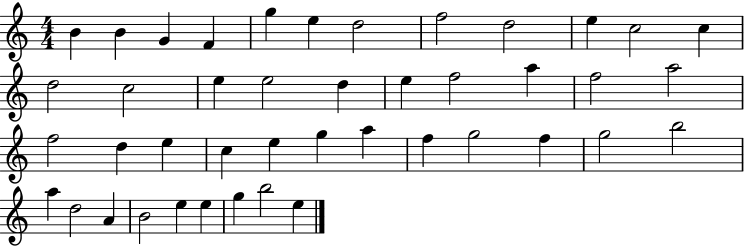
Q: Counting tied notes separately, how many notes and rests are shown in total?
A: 43